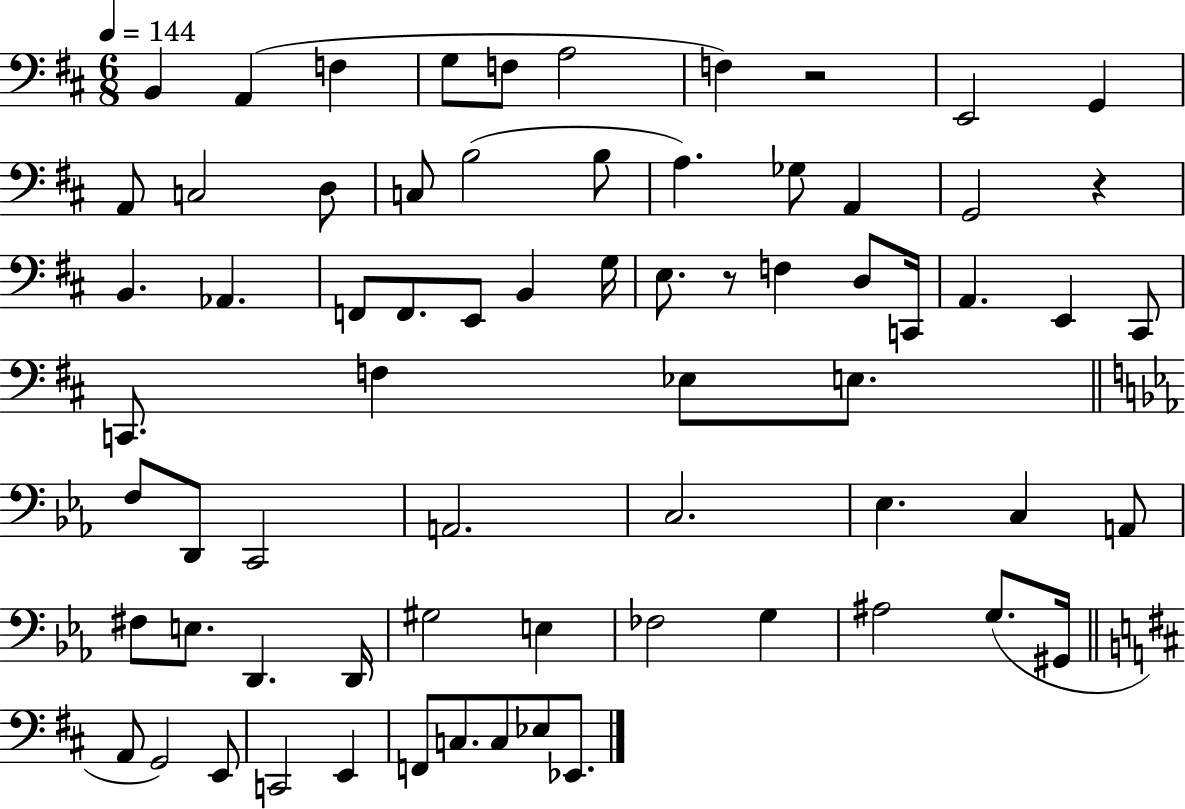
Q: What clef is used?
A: bass